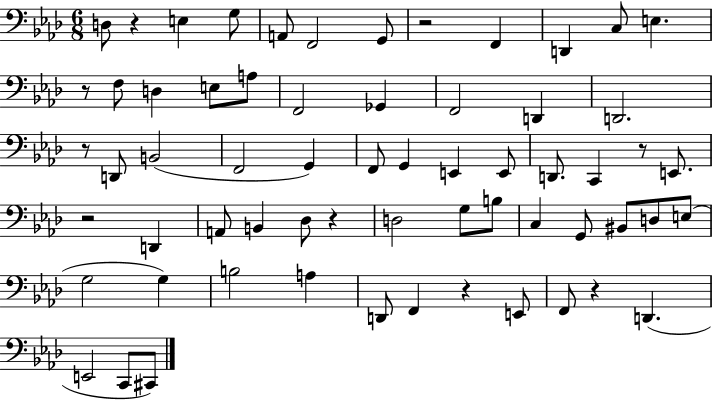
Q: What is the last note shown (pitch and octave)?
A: C#2